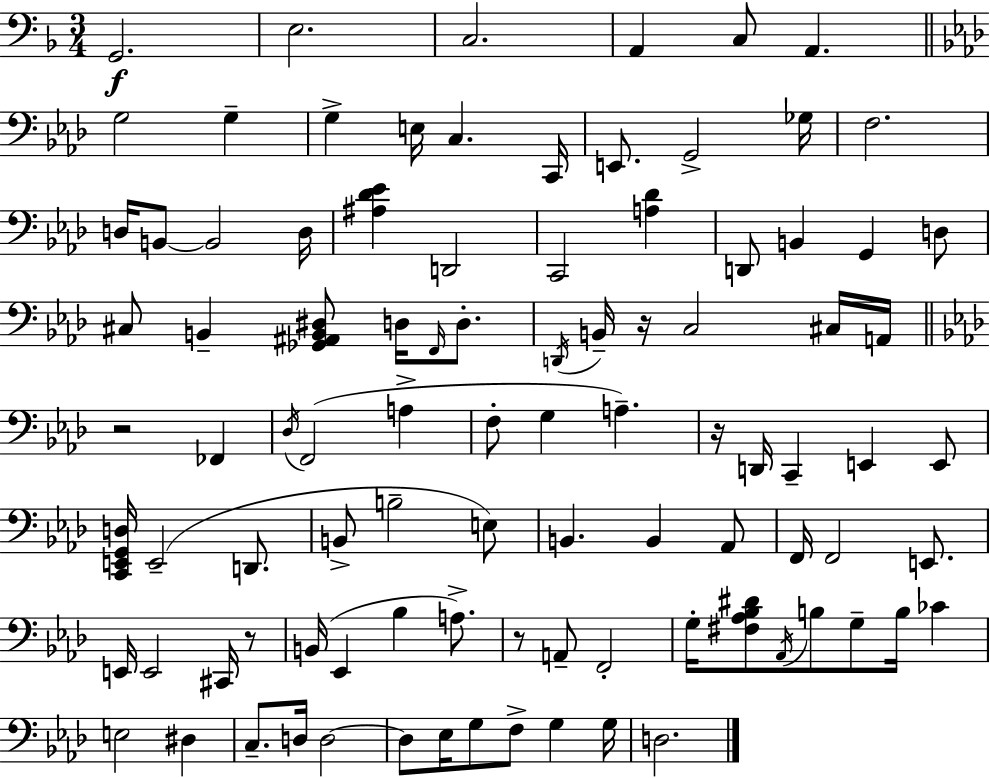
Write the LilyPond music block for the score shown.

{
  \clef bass
  \numericTimeSignature
  \time 3/4
  \key d \minor
  g,2.\f | e2. | c2. | a,4 c8 a,4. | \break \bar "||" \break \key aes \major g2 g4-- | g4-> e16 c4. c,16 | e,8. g,2-> ges16 | f2. | \break d16 b,8~ b,2 d16 | <ais des' ees'>4 d,2 | c,2 <a des'>4 | d,8 b,4 g,4 d8 | \break cis8 b,4-- <ges, ais, b, dis>8 d16 \grace { f,16 } d8.-. | \acciaccatura { d,16 } b,16-- r16 c2 cis16 a,16 | \bar "||" \break \key f \minor r2 fes,4 | \acciaccatura { des16 }( f,2 a4-> | f8-. g4 a4.--) | r16 d,16 c,4-- e,4 e,8 | \break <c, e, g, d>16 e,2--( d,8. | b,8-> b2-- e8) | b,4. b,4 aes,8 | f,16 f,2 e,8. | \break e,16 e,2 cis,16 r8 | b,16( ees,4 bes4 a8.->) | r8 a,8-- f,2-. | g16-. <fis aes bes dis'>8 \acciaccatura { aes,16 } b8 g8-- b16 ces'4 | \break e2 dis4 | c8.-- d16 d2~ | d8 ees16 g8 f8-> g4 g16 | d2. | \break \bar "|."
}